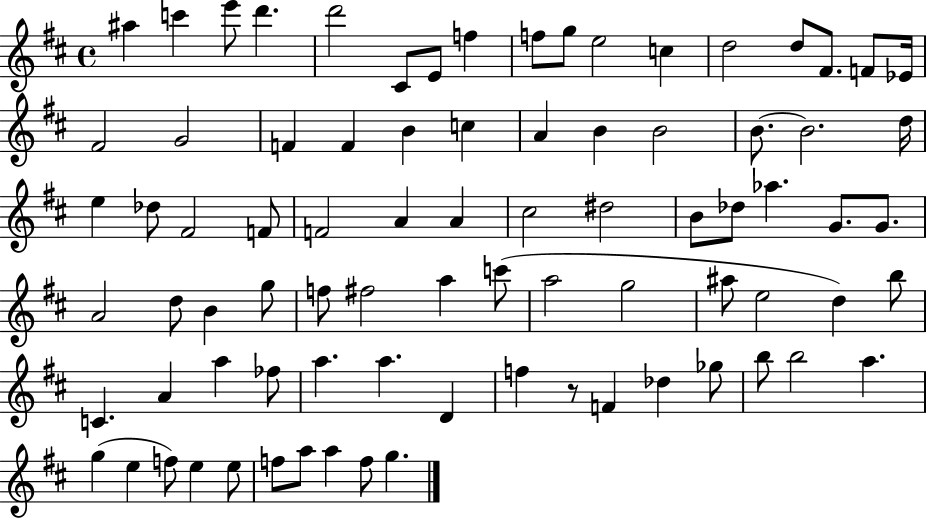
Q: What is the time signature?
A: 4/4